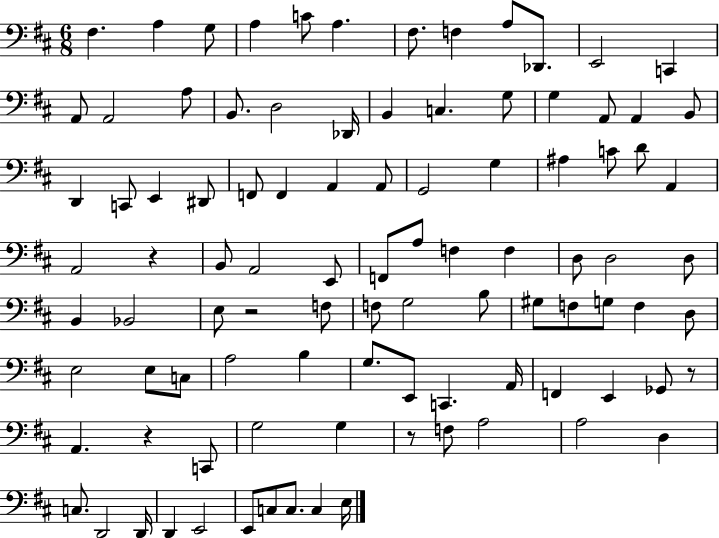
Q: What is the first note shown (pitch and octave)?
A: F#3